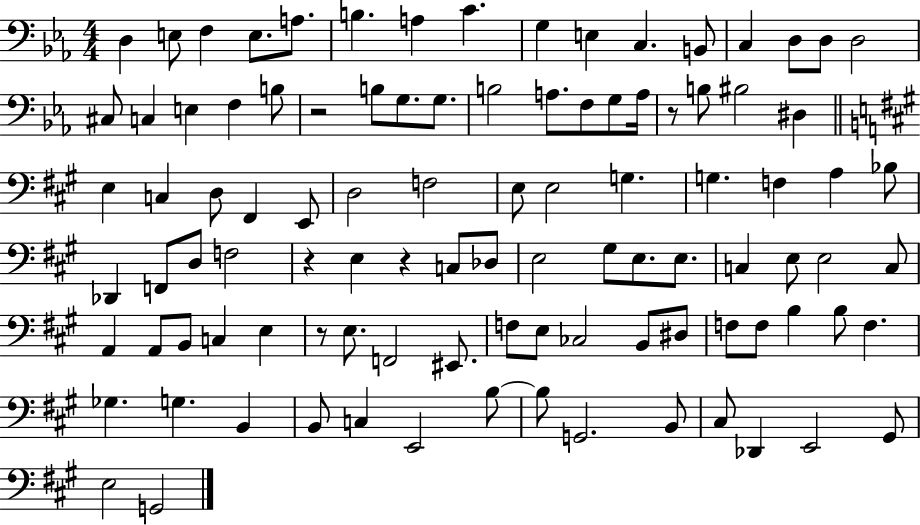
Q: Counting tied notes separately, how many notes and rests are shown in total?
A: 100